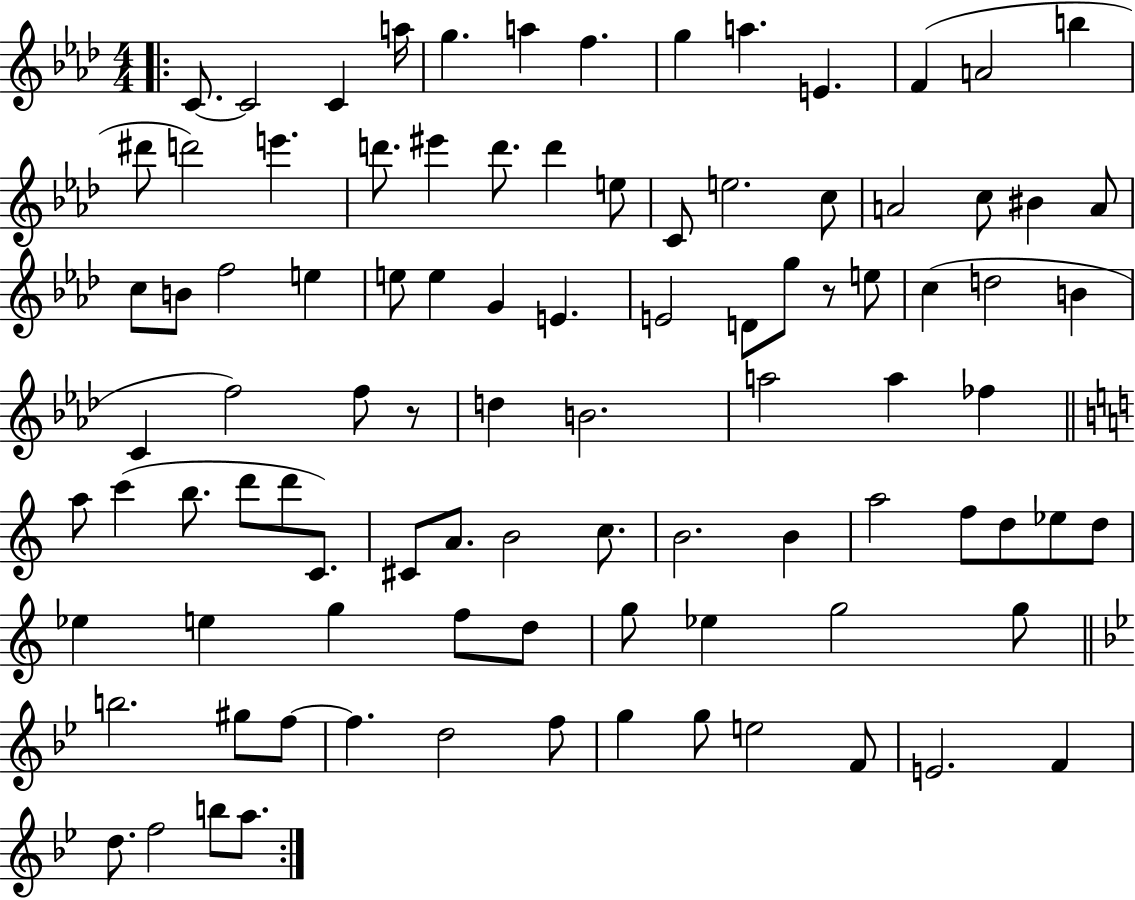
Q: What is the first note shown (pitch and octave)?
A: C4